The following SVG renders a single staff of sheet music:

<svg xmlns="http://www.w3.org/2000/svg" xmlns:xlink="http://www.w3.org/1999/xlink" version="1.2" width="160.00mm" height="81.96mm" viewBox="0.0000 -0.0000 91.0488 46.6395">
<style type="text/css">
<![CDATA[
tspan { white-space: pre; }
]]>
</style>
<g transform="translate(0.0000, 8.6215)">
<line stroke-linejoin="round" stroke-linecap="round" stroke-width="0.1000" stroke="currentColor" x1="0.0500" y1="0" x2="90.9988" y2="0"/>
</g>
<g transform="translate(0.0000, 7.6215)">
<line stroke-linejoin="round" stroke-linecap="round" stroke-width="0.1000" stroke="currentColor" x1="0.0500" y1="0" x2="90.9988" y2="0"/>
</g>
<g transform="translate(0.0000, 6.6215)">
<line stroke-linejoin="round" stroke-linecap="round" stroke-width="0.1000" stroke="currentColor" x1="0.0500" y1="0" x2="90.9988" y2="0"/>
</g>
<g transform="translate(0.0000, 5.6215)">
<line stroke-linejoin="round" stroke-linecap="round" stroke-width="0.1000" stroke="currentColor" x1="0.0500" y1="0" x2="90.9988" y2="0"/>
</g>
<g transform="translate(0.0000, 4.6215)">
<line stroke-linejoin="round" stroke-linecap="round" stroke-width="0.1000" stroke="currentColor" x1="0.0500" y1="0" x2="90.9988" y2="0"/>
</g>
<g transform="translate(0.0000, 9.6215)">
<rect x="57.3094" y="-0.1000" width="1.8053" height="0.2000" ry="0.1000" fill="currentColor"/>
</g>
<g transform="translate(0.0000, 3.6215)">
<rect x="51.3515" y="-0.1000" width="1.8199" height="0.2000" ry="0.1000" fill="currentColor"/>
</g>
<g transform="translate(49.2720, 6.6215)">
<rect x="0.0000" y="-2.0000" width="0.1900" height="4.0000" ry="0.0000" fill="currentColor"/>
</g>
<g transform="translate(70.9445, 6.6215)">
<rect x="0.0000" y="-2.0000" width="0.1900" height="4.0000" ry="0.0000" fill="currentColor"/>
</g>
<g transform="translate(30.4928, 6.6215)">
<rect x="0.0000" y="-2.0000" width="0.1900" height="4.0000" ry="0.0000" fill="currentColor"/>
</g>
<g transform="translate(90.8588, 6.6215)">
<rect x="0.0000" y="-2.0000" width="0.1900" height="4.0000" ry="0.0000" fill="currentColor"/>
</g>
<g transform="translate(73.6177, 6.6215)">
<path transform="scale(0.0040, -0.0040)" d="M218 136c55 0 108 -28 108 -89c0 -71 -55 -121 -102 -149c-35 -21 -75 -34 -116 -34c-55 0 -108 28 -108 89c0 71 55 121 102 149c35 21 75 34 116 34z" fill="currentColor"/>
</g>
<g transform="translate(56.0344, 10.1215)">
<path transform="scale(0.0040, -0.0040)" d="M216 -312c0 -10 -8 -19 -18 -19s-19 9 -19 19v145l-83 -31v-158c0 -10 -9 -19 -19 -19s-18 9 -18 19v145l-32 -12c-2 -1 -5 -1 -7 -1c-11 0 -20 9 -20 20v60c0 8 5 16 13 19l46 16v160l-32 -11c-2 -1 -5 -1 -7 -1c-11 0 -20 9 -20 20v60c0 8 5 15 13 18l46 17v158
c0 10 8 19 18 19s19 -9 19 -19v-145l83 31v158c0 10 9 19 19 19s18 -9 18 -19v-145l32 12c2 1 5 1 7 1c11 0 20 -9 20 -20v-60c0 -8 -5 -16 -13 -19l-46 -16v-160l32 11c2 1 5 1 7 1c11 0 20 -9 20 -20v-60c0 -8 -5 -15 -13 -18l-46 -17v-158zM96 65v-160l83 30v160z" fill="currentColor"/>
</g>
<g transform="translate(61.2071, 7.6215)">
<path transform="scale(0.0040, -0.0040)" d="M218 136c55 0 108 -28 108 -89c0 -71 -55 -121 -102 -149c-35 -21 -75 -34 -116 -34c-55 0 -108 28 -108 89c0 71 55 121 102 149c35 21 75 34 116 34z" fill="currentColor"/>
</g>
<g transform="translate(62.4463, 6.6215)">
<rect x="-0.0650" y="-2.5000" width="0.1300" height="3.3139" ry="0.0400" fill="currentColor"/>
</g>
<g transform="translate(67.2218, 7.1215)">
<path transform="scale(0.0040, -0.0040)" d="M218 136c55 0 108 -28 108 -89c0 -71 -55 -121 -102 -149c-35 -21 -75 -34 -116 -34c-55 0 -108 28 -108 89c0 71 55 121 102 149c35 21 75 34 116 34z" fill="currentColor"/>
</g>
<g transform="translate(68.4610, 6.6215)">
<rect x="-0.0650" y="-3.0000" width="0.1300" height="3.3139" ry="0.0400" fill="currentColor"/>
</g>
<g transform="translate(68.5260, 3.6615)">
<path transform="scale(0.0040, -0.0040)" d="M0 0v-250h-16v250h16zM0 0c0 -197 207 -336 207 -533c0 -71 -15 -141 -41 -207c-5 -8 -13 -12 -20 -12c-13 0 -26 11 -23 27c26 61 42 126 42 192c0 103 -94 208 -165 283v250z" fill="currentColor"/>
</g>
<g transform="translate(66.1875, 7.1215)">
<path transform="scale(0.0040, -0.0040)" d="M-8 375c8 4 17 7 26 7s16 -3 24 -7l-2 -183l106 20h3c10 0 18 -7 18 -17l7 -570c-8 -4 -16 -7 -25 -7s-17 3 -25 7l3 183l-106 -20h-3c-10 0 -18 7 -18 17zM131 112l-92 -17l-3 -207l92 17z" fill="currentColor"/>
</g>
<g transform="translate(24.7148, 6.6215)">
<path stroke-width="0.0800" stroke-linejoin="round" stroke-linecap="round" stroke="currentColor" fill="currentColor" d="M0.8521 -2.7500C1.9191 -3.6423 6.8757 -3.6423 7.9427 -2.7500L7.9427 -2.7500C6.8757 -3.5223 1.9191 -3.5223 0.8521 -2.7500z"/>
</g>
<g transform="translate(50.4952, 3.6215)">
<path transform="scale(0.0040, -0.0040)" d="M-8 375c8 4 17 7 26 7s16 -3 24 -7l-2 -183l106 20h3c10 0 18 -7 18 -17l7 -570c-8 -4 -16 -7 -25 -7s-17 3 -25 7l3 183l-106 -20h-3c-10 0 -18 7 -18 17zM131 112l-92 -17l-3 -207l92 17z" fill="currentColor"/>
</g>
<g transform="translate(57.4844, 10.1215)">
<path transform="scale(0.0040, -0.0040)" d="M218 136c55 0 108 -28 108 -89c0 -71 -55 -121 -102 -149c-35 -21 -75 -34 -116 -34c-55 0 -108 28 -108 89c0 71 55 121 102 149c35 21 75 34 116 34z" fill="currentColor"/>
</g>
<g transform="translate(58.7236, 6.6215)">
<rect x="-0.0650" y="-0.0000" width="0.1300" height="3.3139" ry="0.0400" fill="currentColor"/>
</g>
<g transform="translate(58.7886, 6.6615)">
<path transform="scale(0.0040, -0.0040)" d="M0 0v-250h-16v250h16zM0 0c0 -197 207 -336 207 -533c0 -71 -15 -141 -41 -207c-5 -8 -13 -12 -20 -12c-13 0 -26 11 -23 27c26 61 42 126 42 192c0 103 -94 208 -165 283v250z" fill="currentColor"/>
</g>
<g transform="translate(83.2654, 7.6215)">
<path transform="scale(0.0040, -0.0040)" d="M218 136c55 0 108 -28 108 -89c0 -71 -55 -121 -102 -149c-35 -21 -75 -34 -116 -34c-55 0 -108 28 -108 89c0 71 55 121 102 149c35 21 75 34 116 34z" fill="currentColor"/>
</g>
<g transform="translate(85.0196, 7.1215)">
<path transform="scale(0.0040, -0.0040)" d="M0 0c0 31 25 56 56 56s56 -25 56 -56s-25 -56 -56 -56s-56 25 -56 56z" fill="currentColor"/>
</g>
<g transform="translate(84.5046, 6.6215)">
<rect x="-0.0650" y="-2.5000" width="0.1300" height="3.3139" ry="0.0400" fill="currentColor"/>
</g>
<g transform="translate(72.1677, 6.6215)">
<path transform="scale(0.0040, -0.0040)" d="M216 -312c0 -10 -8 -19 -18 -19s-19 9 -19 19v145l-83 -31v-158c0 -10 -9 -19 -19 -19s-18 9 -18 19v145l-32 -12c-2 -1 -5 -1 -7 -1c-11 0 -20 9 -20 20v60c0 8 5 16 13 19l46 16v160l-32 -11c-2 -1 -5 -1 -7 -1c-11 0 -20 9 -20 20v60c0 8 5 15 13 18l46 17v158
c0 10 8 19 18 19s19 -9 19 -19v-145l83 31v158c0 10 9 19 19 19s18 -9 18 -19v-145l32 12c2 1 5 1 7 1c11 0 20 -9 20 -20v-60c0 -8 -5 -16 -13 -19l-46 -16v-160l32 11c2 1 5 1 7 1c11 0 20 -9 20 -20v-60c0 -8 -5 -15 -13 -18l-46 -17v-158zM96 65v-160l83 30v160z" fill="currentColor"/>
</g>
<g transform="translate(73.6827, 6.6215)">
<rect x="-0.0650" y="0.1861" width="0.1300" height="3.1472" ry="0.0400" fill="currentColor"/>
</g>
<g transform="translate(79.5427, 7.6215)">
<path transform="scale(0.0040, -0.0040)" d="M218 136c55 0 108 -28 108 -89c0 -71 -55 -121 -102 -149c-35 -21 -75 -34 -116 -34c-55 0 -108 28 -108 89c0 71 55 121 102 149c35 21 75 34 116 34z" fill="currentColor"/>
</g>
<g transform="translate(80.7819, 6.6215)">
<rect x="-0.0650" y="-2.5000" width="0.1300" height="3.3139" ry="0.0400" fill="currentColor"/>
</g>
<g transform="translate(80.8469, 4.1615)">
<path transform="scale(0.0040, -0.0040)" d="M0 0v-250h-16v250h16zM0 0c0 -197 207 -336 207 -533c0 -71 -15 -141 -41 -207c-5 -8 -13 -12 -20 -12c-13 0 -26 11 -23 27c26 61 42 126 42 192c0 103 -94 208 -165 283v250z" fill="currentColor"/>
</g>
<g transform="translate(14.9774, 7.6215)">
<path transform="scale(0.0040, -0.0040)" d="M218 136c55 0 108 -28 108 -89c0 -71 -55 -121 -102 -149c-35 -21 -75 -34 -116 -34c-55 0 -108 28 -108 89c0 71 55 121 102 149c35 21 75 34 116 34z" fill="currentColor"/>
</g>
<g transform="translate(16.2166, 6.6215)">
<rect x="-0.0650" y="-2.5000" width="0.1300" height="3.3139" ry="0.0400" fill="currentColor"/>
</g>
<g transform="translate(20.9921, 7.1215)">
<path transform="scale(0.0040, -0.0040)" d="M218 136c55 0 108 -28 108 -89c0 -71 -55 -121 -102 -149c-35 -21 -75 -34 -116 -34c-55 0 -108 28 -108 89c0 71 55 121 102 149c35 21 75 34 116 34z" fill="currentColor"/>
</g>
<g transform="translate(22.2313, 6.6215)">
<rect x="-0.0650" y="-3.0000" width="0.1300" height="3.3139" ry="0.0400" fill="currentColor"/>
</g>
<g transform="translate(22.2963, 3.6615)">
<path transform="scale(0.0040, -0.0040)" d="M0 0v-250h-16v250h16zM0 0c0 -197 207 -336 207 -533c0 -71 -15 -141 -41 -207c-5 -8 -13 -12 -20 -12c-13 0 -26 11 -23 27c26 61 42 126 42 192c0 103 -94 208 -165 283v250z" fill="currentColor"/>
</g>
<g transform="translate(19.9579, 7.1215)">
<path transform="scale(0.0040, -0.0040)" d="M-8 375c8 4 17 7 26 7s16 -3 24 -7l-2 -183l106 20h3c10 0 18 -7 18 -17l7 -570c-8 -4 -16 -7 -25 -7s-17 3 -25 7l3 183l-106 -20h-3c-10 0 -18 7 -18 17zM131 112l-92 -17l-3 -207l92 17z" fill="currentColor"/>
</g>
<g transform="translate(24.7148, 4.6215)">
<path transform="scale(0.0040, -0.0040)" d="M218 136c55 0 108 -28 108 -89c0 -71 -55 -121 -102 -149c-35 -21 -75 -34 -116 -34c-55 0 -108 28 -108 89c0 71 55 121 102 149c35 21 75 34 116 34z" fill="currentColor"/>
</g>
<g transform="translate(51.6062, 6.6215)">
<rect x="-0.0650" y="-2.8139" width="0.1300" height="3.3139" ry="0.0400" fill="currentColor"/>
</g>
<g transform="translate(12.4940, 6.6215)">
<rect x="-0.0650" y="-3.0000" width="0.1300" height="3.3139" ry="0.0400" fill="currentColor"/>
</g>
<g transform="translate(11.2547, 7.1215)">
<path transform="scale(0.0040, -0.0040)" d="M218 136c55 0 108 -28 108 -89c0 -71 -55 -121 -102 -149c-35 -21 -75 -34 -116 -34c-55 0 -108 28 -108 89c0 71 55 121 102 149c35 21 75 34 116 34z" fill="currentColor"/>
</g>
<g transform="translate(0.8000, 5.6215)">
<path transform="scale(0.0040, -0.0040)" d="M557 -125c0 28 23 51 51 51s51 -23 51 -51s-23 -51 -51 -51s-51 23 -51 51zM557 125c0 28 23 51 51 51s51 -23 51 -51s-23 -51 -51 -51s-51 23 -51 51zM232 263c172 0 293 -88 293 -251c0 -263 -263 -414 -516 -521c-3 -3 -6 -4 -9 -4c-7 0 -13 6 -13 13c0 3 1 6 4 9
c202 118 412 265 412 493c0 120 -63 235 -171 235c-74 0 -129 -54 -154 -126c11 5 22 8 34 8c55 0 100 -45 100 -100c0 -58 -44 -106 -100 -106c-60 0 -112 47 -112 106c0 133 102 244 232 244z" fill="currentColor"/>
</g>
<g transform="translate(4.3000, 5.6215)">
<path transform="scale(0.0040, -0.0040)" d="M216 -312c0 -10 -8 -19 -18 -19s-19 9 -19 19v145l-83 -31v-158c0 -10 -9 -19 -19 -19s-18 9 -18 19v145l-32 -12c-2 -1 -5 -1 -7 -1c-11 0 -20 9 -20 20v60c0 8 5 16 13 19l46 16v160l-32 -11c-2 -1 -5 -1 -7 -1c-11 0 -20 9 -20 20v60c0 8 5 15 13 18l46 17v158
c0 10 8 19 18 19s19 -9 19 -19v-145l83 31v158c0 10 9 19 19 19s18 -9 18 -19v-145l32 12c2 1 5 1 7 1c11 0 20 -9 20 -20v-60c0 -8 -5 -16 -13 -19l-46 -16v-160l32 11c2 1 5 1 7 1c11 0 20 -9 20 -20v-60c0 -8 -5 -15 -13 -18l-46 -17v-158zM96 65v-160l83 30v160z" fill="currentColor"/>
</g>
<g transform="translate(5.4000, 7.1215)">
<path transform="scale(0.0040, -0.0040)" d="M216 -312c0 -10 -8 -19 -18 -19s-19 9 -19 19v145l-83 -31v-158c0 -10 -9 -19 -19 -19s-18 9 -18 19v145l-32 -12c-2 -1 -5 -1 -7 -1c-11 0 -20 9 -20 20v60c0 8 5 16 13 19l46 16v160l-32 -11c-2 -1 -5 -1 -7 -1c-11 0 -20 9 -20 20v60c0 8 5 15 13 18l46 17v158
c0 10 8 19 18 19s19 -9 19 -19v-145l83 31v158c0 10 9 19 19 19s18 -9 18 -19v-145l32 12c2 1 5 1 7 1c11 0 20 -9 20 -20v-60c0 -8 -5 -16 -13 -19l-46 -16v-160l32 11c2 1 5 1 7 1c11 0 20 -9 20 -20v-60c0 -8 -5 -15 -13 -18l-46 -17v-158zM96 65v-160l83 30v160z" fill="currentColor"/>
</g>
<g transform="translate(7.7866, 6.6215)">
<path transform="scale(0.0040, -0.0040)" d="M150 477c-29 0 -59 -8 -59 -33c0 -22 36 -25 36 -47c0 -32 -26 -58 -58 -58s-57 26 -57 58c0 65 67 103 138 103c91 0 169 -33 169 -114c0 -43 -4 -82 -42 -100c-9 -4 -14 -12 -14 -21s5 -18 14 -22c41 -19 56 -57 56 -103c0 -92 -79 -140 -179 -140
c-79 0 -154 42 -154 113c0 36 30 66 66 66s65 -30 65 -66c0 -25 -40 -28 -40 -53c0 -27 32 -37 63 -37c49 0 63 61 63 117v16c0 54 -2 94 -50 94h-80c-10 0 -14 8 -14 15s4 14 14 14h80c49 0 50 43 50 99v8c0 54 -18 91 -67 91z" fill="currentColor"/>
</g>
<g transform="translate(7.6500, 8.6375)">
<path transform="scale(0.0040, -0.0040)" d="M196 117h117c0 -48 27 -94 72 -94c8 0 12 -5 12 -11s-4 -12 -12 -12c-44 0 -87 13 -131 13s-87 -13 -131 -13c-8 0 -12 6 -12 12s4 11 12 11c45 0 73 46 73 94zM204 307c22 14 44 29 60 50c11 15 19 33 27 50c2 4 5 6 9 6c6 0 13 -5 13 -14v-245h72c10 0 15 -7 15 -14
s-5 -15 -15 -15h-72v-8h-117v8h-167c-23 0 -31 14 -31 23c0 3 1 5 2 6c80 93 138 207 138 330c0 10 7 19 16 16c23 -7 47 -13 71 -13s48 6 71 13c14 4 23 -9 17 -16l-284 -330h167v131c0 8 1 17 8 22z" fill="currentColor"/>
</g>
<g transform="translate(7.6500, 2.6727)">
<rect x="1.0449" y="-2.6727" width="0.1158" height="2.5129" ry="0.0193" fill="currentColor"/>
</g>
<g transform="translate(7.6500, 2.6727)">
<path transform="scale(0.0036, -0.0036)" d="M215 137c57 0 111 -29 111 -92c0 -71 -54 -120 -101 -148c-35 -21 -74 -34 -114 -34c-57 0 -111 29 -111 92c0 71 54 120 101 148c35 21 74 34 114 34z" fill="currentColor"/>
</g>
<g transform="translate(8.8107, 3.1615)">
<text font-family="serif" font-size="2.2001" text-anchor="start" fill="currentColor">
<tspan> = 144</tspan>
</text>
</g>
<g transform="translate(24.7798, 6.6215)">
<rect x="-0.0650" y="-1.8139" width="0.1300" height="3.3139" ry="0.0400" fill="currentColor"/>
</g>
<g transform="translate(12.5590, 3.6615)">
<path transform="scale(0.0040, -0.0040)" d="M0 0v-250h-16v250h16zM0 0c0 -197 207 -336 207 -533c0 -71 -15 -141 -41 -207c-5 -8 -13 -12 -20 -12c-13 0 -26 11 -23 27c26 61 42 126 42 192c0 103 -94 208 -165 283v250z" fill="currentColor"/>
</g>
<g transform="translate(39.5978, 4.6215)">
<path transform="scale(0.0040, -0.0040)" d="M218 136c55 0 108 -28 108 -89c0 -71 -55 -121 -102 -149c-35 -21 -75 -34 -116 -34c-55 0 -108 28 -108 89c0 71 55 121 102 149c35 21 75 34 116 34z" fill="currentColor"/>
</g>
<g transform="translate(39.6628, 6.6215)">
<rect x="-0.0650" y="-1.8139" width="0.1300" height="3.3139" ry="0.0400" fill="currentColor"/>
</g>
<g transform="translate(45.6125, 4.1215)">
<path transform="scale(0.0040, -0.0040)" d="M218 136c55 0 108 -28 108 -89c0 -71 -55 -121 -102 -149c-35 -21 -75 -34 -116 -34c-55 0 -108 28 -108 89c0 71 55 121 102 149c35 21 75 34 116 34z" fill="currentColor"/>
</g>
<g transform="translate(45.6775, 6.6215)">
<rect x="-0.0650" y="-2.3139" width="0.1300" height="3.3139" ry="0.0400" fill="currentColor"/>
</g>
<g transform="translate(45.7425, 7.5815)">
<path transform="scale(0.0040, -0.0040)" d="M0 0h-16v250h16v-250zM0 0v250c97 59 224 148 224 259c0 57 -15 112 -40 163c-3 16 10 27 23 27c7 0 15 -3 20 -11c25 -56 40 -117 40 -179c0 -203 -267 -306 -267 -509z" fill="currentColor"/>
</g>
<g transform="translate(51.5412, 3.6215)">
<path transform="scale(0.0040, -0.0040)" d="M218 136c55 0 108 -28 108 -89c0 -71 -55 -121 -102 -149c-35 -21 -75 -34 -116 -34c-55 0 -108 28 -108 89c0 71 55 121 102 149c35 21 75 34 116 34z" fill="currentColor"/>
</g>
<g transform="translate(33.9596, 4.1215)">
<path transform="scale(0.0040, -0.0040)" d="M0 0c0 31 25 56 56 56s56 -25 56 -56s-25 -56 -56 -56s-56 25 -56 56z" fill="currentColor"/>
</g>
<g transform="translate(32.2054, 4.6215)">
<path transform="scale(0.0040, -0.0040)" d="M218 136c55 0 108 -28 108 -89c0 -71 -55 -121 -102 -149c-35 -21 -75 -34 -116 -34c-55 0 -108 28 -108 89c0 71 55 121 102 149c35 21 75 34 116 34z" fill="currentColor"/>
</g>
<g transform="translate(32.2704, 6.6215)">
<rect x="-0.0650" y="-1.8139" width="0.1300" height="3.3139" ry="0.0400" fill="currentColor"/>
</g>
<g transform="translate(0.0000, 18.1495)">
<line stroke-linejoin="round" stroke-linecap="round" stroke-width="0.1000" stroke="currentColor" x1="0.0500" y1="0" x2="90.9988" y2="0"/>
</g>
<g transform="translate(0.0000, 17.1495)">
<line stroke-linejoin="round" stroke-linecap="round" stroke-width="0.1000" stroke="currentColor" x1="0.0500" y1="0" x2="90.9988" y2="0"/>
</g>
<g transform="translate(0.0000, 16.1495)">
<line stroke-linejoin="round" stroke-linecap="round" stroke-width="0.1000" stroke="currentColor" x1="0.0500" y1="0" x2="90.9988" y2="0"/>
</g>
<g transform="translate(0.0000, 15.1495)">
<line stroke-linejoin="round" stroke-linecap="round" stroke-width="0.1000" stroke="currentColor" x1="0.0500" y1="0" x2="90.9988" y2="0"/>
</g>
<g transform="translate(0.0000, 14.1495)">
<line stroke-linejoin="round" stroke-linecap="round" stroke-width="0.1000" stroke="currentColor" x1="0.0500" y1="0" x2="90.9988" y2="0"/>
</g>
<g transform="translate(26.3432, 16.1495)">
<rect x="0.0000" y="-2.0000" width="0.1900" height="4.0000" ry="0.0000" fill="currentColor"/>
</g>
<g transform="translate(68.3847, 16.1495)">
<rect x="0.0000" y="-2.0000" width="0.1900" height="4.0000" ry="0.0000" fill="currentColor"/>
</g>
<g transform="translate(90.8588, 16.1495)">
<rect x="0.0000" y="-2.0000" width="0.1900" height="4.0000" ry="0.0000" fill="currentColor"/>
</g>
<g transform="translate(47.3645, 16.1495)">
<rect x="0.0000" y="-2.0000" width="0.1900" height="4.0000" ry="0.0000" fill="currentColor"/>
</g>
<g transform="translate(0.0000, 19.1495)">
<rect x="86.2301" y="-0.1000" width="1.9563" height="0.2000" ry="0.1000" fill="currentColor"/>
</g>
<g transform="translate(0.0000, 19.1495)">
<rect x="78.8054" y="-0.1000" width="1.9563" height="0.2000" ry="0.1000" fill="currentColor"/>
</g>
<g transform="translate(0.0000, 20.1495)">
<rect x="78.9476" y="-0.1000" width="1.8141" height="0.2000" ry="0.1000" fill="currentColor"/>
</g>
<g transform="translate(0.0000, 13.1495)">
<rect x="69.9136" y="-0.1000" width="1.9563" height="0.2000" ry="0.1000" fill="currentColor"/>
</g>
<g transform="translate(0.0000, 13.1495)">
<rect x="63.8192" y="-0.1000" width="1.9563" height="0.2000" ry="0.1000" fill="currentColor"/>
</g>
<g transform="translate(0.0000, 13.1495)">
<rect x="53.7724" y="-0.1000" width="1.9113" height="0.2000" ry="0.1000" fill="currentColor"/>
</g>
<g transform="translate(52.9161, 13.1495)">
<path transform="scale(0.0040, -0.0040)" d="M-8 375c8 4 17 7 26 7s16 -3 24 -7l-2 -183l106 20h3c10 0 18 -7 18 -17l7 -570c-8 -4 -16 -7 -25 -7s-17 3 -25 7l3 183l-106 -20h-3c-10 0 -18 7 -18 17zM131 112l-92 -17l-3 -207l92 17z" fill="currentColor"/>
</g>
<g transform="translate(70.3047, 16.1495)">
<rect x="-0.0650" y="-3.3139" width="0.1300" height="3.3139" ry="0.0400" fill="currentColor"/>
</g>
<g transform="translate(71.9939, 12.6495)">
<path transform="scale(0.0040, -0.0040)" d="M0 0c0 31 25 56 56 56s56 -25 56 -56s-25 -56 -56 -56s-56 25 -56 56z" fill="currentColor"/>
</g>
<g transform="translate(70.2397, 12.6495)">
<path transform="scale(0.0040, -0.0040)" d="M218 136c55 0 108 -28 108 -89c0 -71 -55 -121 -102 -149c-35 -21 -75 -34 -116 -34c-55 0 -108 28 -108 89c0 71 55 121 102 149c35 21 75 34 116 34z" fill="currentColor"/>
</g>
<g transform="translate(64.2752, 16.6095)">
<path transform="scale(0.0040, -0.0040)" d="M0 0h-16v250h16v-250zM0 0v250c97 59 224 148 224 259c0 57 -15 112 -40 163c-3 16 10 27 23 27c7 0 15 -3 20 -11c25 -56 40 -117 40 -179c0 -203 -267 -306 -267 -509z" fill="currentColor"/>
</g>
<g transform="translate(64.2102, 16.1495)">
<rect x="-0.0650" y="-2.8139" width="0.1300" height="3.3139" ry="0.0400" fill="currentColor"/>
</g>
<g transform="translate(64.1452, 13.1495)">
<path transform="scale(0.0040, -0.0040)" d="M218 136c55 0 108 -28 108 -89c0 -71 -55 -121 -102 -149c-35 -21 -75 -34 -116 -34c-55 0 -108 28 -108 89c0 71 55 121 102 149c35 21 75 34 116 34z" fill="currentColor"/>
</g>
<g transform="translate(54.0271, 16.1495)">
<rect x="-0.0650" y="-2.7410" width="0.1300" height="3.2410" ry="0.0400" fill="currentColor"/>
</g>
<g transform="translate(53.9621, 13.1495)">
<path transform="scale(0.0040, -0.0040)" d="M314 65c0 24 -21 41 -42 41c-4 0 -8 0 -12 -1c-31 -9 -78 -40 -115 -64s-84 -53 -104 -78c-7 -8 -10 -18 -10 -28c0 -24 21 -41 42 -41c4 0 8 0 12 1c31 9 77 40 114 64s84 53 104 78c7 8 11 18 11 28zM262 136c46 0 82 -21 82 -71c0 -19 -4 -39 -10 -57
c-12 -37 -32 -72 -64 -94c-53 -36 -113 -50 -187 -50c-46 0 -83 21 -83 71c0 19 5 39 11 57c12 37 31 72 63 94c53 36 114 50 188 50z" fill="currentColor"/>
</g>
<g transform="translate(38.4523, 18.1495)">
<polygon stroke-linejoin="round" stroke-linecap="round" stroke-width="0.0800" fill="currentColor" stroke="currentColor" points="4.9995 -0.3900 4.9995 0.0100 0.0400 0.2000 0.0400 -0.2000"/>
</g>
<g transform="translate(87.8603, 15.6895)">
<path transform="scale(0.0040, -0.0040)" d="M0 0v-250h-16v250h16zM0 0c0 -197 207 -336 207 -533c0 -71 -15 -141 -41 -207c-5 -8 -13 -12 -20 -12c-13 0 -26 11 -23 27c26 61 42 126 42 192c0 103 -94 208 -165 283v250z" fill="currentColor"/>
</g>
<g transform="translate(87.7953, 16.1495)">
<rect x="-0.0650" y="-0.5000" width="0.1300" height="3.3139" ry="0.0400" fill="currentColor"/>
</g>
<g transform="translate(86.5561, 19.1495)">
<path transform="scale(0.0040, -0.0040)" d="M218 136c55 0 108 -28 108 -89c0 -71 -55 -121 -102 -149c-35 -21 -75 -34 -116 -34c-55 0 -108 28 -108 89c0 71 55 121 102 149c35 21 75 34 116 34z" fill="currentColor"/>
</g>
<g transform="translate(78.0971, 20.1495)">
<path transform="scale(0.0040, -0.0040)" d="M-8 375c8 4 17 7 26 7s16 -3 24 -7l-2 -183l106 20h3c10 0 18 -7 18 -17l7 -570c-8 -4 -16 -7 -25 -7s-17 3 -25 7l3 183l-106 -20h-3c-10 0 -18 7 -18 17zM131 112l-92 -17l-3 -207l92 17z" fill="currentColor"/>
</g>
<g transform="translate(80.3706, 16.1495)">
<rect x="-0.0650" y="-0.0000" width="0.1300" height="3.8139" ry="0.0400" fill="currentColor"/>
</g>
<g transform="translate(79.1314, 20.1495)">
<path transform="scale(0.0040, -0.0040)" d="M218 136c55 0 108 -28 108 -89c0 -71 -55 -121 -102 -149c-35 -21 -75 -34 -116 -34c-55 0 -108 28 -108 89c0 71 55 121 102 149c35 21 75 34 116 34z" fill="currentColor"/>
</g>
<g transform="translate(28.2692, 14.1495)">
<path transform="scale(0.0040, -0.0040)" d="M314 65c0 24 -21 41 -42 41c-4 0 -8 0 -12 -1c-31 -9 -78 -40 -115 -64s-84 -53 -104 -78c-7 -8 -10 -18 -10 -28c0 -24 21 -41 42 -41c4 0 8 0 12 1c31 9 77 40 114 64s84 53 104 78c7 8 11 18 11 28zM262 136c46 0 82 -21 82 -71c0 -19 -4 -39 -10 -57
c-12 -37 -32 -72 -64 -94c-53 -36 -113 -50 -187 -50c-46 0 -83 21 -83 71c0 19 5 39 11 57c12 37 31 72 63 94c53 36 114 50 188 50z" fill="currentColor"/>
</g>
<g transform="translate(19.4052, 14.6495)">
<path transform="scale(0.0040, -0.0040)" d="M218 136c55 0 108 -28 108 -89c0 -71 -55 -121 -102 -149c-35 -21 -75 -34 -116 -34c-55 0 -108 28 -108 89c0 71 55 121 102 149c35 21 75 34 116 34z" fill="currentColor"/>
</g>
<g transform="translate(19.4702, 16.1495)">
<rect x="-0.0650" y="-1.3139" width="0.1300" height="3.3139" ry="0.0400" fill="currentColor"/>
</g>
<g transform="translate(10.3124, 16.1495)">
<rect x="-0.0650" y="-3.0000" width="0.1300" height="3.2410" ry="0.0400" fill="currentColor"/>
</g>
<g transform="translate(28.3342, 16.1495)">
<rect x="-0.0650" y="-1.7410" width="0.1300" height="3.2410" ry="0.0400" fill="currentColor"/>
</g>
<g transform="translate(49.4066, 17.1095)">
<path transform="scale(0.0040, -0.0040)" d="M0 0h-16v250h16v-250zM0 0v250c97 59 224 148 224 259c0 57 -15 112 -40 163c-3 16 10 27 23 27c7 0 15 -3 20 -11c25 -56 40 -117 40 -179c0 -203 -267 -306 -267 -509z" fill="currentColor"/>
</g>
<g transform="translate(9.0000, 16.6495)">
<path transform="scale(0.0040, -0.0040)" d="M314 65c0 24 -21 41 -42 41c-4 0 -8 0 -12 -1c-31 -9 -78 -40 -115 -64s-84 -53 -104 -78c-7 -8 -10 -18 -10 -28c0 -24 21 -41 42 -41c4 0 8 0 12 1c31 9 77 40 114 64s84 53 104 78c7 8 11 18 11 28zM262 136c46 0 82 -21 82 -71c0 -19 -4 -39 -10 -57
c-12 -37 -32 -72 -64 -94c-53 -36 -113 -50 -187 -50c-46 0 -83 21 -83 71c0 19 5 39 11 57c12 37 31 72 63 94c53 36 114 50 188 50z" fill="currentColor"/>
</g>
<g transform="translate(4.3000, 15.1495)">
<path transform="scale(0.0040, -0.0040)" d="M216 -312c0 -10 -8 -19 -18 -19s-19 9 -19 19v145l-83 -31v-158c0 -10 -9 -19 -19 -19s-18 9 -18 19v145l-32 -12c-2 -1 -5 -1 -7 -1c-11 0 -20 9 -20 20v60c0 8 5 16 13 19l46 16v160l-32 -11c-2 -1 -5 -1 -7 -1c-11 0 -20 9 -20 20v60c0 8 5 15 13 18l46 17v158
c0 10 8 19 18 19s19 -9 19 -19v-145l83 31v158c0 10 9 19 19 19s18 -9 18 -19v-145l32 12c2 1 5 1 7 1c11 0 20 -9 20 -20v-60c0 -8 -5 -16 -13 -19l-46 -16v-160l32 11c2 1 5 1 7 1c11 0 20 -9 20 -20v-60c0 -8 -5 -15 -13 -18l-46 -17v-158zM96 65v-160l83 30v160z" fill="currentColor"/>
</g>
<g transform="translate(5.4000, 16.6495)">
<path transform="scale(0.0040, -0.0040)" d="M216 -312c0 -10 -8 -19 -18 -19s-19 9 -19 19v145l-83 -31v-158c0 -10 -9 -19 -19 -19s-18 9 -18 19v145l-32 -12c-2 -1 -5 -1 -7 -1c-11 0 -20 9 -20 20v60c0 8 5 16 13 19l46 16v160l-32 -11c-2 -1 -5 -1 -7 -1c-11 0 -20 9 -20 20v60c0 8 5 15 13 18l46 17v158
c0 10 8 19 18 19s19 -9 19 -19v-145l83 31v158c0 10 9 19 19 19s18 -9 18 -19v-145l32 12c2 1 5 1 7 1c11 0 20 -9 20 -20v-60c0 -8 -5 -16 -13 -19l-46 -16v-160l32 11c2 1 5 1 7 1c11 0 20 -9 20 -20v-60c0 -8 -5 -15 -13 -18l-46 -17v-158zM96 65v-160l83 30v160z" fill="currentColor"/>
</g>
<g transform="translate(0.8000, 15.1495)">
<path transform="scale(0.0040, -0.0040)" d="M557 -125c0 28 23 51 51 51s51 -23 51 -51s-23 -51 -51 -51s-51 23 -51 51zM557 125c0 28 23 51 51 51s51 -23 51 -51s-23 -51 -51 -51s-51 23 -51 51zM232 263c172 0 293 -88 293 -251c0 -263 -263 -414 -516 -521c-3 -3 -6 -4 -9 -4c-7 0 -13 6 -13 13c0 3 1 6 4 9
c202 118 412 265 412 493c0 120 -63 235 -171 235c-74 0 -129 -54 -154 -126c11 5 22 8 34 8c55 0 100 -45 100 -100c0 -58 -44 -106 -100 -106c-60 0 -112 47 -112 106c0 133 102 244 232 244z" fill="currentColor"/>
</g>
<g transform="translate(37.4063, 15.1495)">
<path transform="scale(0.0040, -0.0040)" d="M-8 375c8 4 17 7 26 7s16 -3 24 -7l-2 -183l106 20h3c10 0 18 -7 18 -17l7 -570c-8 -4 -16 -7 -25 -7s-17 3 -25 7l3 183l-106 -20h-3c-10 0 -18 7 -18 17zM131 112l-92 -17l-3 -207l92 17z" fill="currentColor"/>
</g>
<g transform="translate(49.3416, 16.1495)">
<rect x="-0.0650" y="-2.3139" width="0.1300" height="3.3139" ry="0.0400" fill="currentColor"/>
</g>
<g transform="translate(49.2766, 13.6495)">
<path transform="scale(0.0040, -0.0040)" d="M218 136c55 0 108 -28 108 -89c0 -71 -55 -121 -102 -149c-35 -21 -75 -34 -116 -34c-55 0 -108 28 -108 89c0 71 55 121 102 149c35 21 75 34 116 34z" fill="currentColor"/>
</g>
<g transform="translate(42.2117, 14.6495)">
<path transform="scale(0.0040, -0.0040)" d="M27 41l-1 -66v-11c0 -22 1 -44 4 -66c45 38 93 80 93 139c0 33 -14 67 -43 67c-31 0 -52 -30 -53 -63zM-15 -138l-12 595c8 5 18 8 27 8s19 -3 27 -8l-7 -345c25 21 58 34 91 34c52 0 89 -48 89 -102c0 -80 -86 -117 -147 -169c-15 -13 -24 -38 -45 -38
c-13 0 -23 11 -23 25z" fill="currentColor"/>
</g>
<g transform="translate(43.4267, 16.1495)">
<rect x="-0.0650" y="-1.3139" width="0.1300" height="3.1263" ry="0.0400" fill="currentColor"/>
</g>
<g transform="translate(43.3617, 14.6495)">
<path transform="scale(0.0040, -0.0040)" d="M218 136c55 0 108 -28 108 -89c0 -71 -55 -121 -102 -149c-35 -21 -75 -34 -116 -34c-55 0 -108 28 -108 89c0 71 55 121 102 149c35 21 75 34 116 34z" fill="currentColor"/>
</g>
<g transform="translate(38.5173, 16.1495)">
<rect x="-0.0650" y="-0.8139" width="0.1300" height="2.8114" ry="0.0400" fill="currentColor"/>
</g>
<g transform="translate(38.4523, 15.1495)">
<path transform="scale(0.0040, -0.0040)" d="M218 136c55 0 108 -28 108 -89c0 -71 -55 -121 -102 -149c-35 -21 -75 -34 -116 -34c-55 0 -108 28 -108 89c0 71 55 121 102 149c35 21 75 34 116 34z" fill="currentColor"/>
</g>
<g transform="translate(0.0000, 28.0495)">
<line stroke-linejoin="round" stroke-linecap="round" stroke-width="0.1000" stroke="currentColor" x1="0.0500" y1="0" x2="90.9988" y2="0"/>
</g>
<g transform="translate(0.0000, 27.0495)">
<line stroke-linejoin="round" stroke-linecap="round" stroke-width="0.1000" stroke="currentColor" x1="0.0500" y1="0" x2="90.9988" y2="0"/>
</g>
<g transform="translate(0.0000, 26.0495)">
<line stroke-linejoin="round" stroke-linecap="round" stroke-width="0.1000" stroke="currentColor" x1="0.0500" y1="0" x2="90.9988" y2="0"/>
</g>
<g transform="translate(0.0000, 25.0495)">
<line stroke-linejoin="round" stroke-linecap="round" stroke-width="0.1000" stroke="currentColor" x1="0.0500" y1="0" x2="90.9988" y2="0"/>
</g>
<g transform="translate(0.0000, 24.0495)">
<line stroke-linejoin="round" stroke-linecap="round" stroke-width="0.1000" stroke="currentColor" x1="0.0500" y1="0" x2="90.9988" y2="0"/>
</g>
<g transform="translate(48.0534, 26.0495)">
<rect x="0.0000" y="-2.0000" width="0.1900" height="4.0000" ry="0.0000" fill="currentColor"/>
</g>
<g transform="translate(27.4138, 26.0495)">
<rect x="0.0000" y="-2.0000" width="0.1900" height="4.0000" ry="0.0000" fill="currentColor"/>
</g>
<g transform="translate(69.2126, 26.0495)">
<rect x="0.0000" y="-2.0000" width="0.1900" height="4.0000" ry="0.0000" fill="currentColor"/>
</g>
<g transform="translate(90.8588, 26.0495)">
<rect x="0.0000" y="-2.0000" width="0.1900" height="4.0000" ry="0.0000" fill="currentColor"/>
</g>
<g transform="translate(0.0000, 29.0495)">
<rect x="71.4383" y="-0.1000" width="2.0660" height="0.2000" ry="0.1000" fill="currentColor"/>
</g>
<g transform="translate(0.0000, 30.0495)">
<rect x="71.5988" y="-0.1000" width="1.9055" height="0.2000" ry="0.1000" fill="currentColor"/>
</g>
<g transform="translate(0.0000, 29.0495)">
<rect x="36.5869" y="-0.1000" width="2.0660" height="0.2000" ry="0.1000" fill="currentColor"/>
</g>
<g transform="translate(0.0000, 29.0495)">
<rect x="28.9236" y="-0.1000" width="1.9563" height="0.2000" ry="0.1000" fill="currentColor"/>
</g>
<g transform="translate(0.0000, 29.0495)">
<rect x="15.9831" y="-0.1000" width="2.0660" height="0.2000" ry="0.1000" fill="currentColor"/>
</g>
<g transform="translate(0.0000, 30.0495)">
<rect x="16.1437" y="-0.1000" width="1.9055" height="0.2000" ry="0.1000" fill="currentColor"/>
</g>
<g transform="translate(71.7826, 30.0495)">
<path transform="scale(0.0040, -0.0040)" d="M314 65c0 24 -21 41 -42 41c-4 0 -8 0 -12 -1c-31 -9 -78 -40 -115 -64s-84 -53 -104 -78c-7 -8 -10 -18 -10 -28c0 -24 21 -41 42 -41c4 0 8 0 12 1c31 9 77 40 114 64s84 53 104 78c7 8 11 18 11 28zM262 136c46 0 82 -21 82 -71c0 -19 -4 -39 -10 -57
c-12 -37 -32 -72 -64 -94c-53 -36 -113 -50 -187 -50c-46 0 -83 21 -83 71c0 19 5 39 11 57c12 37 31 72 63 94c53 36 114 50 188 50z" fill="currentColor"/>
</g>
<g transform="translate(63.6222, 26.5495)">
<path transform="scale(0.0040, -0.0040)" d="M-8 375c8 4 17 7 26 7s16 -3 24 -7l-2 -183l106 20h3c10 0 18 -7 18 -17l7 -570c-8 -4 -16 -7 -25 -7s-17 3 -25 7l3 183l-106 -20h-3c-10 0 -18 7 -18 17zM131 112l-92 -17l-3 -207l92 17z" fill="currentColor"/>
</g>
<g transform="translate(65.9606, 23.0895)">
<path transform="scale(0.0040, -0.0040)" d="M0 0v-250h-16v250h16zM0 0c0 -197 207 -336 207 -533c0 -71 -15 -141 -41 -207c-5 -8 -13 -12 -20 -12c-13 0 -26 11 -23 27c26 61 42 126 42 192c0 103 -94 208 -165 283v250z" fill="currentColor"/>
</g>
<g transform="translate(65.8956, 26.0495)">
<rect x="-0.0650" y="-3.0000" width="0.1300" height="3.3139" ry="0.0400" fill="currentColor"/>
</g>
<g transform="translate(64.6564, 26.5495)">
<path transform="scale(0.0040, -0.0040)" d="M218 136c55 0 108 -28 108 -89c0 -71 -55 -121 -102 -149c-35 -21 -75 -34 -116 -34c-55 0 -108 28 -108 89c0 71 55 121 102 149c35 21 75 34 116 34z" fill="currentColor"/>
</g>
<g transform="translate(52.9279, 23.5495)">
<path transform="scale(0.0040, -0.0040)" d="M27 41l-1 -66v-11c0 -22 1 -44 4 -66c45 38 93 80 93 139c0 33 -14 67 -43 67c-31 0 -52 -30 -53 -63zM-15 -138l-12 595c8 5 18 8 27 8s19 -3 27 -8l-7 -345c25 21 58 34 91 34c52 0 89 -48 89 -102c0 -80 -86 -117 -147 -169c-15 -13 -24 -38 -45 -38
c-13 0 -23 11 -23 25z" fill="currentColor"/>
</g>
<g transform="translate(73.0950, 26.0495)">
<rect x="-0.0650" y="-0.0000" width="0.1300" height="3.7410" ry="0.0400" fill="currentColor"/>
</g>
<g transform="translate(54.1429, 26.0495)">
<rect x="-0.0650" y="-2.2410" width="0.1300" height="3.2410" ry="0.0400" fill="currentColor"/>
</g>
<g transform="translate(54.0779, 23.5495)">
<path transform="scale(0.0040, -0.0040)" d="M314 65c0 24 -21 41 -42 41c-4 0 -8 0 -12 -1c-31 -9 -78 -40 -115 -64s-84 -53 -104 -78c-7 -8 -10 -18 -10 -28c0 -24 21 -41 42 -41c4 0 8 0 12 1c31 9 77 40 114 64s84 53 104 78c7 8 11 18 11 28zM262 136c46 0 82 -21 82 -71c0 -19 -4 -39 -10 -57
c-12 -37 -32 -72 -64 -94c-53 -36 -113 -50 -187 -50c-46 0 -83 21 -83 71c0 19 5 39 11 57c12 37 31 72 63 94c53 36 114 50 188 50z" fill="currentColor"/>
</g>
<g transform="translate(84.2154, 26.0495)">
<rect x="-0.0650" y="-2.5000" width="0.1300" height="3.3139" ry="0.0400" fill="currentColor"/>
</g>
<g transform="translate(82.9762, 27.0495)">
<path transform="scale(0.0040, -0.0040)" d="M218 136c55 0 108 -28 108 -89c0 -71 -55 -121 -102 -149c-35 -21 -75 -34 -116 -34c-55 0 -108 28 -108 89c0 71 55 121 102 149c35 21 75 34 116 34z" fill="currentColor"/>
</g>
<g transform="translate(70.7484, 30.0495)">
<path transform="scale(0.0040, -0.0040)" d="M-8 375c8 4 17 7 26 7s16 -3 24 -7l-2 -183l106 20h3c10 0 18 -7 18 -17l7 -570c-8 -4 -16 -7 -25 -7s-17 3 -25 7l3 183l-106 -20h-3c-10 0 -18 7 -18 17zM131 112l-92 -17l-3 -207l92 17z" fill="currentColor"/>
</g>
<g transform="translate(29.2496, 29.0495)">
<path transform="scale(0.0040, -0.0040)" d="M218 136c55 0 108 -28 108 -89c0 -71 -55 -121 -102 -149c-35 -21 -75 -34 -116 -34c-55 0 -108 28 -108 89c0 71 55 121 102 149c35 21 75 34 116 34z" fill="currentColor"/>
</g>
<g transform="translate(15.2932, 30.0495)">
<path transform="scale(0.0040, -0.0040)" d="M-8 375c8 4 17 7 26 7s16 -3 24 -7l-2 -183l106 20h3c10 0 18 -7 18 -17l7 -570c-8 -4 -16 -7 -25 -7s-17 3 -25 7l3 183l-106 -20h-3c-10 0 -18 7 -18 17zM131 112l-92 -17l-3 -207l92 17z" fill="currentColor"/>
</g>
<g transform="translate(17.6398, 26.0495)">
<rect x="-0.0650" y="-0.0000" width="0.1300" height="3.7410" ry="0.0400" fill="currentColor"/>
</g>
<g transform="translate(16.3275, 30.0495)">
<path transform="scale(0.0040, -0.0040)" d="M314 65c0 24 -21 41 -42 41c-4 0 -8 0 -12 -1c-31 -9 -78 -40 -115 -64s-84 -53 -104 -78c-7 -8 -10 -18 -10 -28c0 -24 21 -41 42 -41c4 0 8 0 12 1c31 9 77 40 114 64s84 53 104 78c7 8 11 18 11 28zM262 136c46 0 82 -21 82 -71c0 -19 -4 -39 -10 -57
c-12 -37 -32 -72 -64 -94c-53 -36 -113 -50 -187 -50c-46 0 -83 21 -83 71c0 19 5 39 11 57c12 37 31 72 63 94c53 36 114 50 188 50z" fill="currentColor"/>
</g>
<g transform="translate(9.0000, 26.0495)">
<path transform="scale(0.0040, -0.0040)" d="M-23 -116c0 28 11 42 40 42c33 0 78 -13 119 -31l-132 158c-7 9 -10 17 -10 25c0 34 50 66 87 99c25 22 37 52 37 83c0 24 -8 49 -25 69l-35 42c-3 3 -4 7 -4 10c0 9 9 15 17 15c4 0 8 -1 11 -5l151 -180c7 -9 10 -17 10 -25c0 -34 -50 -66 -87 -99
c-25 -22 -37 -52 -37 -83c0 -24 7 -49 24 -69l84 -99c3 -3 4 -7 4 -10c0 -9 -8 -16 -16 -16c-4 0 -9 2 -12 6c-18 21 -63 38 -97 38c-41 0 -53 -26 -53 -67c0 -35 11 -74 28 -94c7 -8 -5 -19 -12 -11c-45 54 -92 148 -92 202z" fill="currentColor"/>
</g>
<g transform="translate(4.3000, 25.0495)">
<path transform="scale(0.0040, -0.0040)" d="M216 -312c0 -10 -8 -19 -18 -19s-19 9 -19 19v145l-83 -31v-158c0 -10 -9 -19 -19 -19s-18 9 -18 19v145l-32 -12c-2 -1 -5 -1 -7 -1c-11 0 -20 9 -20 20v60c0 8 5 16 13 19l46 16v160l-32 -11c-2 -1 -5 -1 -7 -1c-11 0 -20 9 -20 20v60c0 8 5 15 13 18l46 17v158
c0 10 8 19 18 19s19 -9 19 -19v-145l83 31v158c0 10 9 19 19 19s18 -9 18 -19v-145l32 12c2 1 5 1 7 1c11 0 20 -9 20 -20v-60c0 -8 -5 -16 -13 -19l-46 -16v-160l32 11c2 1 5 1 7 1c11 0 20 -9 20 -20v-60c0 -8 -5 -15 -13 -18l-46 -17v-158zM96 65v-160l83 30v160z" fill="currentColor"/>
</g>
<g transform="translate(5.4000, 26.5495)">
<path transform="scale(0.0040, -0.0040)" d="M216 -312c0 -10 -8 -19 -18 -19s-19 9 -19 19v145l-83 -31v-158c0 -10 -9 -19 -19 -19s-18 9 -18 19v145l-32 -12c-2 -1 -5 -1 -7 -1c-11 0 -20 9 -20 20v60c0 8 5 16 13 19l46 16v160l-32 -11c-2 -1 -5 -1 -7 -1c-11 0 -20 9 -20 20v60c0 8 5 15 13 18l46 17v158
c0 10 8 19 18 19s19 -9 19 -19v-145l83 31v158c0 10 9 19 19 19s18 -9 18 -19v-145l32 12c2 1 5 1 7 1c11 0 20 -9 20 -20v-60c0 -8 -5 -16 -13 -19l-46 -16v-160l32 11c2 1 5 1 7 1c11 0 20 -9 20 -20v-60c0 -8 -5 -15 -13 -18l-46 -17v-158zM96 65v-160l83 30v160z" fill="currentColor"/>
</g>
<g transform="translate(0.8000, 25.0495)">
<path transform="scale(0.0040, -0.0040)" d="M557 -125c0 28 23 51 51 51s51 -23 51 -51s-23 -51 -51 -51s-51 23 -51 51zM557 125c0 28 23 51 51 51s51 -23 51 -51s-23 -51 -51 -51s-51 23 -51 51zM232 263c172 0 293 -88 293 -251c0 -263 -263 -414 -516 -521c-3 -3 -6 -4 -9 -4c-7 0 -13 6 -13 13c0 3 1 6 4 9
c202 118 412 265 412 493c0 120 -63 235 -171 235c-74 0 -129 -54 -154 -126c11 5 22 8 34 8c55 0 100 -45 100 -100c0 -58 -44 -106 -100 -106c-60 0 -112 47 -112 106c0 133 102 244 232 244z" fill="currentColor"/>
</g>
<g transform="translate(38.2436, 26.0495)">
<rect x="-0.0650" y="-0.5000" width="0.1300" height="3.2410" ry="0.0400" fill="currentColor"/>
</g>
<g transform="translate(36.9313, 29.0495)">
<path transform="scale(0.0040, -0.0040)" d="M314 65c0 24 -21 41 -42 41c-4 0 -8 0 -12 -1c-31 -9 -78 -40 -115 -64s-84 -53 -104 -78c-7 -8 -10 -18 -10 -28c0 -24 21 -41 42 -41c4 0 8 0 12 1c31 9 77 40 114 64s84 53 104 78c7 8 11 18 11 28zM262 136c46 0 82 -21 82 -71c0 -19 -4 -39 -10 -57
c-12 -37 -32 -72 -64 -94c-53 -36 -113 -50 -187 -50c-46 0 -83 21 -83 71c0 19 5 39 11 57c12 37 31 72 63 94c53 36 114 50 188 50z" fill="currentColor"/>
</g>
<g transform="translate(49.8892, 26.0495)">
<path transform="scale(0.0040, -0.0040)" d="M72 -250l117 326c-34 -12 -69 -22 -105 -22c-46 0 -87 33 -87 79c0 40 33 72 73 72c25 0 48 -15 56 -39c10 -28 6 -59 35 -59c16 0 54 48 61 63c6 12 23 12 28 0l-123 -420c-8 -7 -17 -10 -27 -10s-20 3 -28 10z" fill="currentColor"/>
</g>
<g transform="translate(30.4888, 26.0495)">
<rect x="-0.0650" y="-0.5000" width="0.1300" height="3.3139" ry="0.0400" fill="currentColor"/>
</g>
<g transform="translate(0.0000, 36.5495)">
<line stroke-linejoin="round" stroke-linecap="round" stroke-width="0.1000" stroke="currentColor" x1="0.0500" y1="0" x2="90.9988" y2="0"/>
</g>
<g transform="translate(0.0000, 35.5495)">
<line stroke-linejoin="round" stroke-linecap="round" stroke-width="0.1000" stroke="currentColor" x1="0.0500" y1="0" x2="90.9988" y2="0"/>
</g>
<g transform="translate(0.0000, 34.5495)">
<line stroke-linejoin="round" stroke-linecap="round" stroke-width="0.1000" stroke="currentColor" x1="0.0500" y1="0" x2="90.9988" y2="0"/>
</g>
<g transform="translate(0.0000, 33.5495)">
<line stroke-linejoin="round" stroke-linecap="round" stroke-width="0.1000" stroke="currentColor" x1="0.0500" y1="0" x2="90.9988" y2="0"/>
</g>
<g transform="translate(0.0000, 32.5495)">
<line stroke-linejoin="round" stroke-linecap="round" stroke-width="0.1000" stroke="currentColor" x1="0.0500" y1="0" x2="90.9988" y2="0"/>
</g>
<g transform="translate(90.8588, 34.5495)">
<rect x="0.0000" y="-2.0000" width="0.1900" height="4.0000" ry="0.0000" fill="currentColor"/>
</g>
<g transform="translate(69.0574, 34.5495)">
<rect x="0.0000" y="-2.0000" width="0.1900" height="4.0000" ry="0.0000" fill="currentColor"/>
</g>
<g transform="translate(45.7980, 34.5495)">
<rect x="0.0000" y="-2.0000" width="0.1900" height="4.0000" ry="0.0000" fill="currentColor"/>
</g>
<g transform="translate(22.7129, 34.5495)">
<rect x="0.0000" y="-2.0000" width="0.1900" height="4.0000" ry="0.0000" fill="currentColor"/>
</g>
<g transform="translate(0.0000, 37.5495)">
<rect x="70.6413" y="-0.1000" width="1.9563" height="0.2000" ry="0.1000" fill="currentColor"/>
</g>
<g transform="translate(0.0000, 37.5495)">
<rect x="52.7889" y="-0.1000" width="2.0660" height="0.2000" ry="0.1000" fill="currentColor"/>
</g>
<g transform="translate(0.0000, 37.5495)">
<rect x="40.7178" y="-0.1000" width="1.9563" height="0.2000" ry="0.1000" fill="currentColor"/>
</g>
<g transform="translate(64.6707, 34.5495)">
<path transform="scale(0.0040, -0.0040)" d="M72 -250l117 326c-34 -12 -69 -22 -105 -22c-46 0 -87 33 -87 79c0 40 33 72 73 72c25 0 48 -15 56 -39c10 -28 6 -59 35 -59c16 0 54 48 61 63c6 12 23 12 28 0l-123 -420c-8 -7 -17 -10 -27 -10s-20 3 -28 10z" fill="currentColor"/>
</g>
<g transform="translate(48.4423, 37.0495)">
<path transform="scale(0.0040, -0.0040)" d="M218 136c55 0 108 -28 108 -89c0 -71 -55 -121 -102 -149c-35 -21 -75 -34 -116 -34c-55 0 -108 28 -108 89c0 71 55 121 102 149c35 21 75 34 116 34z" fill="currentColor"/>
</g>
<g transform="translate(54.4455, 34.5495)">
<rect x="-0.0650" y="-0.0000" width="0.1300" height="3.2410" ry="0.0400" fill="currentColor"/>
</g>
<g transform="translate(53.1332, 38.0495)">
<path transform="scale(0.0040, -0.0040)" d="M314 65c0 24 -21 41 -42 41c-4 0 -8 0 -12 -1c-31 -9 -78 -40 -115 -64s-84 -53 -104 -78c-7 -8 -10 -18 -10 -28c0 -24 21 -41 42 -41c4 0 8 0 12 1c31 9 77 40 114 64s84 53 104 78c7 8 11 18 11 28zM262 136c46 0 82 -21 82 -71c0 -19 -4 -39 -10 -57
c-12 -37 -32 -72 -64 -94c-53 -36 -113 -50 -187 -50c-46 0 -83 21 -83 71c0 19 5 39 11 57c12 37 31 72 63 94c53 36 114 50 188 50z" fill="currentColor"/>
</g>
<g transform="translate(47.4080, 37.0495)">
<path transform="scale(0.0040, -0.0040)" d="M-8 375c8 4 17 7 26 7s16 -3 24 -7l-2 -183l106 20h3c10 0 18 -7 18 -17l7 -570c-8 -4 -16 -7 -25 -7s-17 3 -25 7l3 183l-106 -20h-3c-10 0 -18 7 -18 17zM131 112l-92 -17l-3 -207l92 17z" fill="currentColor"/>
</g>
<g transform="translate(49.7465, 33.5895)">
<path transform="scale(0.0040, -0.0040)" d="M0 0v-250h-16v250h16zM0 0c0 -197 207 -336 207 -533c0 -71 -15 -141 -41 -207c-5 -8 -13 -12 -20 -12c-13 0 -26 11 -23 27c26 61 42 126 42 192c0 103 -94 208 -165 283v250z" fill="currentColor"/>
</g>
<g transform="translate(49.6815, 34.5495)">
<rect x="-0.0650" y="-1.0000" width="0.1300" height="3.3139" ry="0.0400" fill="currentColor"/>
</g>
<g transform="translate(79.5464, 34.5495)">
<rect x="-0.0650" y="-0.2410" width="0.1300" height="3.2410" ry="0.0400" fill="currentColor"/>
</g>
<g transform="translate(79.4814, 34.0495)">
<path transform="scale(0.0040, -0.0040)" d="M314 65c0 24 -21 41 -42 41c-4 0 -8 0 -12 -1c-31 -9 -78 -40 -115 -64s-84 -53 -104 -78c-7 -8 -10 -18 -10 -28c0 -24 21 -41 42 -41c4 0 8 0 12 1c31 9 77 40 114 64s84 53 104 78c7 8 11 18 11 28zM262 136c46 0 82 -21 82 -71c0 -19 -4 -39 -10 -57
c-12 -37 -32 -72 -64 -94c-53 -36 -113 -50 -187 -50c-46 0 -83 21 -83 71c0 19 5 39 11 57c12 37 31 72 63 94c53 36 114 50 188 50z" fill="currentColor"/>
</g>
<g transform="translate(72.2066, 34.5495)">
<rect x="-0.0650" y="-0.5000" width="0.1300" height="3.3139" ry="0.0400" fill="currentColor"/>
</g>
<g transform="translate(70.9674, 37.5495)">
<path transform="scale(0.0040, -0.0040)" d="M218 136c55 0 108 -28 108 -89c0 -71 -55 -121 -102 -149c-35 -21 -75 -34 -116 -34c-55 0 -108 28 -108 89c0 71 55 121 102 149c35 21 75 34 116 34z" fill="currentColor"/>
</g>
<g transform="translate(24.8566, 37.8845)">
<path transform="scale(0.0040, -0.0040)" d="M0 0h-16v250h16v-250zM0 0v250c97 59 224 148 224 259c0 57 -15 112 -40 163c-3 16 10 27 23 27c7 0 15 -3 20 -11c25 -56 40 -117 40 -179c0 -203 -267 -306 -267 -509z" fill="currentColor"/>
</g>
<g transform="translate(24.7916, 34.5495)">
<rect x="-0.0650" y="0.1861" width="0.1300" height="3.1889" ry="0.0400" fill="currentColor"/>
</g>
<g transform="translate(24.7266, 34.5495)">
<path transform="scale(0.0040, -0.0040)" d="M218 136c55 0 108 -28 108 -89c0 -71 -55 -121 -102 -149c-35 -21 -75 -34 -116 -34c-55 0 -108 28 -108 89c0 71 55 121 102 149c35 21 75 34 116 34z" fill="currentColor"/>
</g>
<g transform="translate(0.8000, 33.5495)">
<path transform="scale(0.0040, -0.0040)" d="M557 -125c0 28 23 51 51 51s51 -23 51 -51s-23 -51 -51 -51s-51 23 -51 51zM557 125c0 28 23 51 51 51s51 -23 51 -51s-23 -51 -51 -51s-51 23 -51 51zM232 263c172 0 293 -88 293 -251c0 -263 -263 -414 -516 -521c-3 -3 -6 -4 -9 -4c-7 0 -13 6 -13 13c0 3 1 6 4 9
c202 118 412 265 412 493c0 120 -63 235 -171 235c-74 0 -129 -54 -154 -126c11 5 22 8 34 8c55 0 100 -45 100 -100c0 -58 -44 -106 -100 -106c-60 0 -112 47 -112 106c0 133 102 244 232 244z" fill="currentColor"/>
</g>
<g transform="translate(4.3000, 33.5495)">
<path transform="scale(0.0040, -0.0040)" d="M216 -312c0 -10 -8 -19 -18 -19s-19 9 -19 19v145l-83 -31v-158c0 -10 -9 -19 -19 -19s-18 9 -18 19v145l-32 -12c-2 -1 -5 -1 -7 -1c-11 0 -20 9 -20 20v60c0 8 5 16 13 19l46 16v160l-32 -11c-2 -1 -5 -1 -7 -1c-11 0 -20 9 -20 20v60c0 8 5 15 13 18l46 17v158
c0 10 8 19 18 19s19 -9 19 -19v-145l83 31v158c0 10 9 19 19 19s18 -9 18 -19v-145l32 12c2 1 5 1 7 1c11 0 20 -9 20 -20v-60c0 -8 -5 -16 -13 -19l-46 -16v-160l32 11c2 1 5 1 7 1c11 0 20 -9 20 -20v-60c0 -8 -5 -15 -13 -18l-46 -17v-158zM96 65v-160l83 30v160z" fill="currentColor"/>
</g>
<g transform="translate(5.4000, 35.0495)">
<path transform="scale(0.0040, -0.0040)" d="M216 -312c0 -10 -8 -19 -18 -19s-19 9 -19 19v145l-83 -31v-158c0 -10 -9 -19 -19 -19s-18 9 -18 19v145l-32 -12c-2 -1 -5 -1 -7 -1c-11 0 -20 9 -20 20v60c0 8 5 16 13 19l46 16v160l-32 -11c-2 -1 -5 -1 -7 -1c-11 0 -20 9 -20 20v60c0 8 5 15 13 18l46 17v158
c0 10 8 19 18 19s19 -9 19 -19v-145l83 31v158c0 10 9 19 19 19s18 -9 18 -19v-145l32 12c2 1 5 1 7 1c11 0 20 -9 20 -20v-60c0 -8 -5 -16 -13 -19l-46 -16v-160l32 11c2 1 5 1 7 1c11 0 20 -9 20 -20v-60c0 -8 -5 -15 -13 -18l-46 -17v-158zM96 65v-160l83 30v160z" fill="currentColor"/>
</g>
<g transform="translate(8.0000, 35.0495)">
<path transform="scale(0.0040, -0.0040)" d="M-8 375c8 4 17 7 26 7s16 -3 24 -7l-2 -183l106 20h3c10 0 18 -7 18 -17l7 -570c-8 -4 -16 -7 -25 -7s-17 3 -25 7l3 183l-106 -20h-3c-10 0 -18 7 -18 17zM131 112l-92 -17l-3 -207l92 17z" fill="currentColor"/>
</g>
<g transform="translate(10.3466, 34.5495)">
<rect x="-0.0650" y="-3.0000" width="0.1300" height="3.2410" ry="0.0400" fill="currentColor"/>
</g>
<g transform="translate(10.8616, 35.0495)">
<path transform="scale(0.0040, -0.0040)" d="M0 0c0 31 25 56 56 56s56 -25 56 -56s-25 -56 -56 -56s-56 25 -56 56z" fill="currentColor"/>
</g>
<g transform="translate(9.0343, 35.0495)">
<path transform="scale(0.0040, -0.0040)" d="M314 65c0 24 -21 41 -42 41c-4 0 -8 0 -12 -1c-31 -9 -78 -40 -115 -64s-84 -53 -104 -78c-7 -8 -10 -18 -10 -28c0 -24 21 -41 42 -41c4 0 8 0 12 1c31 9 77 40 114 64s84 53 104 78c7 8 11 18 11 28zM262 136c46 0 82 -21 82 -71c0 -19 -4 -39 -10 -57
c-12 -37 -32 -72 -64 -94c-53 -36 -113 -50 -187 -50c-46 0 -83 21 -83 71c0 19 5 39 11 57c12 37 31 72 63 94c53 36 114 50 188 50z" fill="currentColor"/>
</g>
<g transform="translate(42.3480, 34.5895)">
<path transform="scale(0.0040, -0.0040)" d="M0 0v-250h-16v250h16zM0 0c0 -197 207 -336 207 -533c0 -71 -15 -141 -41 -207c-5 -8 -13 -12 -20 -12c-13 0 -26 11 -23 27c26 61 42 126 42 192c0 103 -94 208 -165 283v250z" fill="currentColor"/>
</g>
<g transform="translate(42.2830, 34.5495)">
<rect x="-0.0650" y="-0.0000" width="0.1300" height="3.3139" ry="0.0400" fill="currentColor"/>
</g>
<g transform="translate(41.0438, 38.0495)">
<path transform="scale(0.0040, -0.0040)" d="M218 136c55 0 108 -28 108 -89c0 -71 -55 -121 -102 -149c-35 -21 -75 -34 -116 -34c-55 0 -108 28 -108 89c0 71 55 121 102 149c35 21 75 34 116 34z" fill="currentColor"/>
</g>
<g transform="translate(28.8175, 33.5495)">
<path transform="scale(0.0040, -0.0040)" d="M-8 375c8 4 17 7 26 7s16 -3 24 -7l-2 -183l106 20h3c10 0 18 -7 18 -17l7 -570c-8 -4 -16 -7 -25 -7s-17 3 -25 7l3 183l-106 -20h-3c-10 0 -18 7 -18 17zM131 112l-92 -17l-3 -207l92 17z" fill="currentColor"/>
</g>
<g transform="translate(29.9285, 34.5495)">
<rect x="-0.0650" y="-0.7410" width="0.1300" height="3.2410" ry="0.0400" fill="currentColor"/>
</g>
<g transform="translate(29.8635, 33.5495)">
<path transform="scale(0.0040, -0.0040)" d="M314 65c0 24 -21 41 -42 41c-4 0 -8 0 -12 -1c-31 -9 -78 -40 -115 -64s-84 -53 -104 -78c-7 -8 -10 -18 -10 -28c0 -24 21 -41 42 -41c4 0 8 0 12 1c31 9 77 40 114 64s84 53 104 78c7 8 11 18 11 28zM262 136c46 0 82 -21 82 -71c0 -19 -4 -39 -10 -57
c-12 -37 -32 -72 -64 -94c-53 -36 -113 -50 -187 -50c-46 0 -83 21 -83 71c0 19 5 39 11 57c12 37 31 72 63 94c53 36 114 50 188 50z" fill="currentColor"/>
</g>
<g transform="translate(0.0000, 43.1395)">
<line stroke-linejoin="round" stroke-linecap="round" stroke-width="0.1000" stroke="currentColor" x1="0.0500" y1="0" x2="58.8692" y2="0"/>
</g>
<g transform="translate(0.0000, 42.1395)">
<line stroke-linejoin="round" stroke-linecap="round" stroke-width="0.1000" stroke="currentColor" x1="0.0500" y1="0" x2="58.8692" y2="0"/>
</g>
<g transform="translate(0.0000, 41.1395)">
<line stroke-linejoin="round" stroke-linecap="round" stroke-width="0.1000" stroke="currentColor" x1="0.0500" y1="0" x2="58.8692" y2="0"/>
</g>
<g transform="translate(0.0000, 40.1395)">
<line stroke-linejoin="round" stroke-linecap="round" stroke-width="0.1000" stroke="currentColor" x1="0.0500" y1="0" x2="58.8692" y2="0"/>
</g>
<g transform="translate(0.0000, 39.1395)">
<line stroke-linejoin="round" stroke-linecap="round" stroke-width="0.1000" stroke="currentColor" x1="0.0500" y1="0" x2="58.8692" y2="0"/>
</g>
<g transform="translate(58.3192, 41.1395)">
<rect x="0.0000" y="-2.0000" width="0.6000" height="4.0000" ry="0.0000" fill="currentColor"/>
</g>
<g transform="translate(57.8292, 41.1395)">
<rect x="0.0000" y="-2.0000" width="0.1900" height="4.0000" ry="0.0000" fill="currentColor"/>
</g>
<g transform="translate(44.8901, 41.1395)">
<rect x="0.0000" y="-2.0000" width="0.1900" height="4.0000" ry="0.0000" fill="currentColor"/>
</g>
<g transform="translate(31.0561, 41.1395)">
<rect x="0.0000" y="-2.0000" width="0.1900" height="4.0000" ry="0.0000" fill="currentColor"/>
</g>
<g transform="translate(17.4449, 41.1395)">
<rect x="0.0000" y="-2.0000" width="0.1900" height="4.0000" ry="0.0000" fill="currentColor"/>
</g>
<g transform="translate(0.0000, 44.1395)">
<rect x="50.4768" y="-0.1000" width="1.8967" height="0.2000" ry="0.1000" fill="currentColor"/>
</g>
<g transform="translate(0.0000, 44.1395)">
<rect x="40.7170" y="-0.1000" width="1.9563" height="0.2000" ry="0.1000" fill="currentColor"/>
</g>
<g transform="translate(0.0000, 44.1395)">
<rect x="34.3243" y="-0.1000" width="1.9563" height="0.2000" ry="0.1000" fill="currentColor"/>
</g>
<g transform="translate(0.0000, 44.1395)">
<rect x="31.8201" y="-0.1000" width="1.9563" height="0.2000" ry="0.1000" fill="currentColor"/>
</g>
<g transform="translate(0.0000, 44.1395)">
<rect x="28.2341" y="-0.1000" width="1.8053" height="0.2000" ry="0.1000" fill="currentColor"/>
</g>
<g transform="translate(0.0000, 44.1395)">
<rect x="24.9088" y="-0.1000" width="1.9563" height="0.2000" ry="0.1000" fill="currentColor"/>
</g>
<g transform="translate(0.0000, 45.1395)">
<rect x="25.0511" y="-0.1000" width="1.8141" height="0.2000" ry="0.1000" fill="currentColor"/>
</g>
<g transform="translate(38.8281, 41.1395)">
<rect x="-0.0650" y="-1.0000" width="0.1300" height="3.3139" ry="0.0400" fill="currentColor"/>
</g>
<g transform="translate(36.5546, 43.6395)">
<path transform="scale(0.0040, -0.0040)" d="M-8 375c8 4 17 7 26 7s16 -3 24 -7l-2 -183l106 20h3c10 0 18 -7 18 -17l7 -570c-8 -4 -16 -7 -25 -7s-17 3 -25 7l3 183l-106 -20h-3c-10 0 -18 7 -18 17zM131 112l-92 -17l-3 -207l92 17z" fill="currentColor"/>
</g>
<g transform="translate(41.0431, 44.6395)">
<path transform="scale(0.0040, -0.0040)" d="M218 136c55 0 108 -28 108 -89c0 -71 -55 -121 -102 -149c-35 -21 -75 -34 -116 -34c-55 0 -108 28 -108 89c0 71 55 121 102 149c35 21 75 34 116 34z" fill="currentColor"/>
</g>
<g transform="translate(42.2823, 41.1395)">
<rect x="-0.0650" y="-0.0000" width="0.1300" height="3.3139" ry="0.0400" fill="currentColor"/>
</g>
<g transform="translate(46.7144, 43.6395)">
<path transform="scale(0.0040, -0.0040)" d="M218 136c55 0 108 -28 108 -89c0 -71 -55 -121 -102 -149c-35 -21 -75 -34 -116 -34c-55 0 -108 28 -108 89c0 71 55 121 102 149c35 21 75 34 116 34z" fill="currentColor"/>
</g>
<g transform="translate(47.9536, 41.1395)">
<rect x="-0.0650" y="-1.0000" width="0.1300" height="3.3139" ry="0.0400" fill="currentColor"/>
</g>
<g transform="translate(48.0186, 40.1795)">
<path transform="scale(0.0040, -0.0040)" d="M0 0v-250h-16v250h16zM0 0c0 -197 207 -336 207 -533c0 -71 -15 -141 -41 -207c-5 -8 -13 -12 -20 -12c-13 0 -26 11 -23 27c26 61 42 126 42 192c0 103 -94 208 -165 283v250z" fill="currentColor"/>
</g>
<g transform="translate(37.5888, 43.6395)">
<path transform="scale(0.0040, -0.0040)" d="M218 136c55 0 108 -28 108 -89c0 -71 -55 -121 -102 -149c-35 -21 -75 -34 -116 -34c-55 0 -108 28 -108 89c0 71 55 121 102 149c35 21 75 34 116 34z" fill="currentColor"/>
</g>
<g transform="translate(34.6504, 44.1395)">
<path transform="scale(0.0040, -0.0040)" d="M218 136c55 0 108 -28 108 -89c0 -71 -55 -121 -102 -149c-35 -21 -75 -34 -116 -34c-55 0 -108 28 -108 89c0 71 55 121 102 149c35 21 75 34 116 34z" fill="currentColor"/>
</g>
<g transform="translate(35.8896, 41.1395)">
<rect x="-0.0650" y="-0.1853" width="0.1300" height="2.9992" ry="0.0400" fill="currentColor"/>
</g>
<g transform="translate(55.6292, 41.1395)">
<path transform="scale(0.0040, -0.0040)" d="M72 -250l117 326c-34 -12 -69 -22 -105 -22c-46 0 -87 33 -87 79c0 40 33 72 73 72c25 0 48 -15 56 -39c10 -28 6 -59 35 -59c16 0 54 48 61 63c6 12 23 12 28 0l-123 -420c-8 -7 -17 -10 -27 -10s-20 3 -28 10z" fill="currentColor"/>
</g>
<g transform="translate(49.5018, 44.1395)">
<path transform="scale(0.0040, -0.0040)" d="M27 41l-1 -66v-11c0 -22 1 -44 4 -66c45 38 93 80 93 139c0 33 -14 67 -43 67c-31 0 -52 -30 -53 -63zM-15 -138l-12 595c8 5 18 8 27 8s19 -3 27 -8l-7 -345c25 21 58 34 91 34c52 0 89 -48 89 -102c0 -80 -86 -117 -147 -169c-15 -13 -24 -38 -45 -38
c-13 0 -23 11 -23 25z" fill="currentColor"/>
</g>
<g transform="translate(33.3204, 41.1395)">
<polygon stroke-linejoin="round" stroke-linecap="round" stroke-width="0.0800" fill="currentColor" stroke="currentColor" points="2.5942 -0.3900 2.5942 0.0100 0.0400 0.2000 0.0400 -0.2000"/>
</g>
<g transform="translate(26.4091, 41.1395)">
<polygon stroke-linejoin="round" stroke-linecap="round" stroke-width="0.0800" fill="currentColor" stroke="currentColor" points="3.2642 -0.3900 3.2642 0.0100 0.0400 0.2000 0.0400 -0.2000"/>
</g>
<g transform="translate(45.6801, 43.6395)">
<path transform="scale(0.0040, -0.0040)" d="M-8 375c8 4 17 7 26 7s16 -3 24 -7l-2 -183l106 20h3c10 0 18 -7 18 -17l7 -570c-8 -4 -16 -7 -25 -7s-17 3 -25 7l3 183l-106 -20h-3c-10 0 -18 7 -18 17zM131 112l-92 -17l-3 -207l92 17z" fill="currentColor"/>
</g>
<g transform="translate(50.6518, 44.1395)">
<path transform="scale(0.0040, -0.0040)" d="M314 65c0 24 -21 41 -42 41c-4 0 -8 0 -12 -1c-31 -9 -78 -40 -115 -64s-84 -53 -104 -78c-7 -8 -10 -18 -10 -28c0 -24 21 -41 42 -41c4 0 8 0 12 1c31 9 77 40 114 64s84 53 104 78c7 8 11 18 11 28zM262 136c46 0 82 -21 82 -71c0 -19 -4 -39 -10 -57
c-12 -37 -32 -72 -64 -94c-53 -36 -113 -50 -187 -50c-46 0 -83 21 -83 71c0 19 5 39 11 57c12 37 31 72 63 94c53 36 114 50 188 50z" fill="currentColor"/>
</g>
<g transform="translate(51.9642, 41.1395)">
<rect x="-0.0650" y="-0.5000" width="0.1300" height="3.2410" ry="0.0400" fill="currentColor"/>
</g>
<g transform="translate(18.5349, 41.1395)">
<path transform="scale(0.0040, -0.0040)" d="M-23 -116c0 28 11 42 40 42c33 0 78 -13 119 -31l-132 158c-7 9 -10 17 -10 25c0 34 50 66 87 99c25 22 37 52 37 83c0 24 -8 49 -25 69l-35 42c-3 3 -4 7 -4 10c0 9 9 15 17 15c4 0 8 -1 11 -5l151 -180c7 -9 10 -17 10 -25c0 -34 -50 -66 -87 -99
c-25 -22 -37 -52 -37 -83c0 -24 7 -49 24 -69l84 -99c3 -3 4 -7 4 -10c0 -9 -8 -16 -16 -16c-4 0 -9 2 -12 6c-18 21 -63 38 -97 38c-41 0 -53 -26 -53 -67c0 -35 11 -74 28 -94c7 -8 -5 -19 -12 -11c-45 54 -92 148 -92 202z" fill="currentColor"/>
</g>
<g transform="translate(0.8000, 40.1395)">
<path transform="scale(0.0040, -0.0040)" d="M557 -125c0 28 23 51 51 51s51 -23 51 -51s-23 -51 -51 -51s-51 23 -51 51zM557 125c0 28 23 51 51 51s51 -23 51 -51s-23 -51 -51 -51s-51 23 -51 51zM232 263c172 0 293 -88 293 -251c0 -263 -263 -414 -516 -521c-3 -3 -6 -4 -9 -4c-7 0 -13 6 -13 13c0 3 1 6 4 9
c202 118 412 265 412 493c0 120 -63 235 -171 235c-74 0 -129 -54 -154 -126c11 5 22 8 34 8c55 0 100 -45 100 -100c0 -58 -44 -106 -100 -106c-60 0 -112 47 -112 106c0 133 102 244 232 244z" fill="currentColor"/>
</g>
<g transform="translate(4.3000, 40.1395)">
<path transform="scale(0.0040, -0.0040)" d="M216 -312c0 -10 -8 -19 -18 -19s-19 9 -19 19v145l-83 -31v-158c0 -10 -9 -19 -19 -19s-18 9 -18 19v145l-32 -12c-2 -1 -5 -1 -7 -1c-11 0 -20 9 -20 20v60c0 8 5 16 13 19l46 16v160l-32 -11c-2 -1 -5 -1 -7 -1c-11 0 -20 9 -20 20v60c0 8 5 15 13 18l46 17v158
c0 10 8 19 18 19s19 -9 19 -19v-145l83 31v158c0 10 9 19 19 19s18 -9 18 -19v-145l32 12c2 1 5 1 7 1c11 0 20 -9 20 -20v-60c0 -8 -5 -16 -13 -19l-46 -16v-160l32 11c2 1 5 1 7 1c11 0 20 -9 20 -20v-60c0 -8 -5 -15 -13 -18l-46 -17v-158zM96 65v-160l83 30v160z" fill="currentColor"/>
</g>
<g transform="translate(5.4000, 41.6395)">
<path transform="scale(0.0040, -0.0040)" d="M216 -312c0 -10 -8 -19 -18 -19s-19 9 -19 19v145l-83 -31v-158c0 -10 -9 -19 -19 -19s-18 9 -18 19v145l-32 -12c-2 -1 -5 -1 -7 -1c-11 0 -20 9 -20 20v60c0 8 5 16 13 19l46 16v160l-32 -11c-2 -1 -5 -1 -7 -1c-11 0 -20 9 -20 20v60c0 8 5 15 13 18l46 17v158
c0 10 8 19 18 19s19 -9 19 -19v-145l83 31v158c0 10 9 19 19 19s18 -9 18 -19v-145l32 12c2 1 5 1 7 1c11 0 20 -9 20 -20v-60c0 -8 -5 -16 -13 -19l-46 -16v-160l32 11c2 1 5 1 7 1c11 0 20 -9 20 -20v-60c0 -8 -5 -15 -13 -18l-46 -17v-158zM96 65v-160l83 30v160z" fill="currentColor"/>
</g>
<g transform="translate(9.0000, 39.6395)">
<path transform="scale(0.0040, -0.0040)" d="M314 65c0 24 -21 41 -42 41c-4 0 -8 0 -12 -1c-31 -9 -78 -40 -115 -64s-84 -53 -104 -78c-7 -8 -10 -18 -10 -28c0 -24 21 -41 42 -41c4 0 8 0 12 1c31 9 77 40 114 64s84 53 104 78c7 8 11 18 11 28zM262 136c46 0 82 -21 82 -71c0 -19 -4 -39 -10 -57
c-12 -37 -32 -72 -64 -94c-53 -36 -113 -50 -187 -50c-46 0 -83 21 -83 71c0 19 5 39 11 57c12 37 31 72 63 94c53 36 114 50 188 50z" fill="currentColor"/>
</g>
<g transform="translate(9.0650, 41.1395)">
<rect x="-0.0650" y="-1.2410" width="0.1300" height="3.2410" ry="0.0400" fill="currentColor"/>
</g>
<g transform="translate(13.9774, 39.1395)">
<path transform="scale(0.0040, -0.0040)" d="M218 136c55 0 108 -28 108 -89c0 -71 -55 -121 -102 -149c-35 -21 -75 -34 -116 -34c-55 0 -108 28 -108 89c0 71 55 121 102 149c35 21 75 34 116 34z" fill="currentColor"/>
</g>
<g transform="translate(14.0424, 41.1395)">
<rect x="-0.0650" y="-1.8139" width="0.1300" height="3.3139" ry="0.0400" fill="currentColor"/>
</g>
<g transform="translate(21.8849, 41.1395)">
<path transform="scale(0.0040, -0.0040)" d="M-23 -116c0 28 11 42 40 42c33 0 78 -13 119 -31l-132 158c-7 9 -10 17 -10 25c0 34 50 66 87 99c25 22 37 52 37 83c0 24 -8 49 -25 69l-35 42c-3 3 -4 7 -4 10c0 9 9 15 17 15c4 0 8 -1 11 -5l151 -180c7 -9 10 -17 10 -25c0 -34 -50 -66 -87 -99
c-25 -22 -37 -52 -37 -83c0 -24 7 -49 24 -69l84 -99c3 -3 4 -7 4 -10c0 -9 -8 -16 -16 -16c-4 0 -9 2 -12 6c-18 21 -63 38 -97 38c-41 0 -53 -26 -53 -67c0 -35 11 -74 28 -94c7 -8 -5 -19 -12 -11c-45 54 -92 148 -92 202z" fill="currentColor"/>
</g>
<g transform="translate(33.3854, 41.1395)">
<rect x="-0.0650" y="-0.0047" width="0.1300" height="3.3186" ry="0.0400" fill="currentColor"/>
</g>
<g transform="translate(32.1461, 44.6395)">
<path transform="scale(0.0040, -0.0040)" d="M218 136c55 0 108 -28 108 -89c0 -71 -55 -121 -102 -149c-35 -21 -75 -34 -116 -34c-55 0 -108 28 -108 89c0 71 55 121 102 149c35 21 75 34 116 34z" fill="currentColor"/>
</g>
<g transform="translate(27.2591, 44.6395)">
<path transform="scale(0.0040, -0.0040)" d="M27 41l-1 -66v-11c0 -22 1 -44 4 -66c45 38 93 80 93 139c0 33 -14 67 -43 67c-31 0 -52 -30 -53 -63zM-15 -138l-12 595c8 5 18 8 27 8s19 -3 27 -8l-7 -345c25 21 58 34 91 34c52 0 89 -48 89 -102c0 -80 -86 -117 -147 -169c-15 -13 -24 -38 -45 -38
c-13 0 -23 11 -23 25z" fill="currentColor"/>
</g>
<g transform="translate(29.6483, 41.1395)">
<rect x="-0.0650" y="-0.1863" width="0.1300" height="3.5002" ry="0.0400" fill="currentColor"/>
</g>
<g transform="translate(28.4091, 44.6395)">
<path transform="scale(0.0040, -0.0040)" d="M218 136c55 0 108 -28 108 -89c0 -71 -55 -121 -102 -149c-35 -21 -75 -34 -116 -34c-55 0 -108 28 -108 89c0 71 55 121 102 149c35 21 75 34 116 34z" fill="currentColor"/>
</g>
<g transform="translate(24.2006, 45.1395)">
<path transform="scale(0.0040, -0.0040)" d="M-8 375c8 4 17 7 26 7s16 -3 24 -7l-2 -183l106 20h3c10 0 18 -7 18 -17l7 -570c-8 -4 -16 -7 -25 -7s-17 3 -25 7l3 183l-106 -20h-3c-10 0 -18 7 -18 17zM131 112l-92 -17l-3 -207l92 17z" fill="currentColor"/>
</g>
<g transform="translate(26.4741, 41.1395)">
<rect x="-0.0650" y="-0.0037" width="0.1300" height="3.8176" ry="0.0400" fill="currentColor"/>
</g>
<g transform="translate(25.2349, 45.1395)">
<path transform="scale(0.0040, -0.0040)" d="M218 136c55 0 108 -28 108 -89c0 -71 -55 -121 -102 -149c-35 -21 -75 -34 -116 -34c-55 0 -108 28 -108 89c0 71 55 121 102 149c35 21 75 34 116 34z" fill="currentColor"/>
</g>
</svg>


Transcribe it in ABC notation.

X:1
T:
M:3/4
L:1/8
Q:1/4=144
K:D clef=bass
C, B,,2 =C, A,2- | A,3 A,2 B, | =C2 ^D,, B,,2 =C, | ^D,2 B,, B,,3 |
C,4 G,2 | A,4 =F, _G, | B, =C4 =C | D3 =C,,2 E,, |
z2 =C,,4 | E,,2 E,,4 | z _B,4 =C, | =C,,4 B,,2 |
=C,6 | D, =F,4 D,, | =F,, D,,4 z | E,,2 E,4 |
G,4 A,2 | z2 z2 =C,, _D,, | D,, E,, =F,,2 D,,2 | =F,, _E,,4 z |]